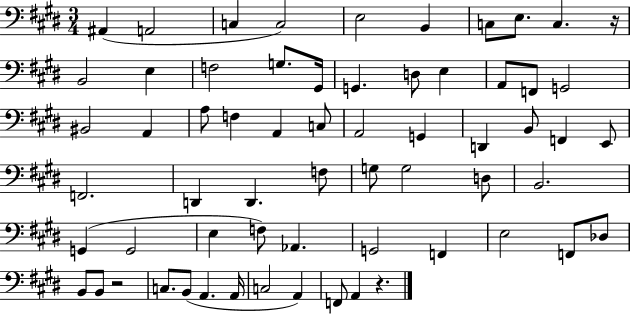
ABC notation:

X:1
T:
M:3/4
L:1/8
K:E clef=bass
(^A,,2 =A,,4 | =C,2 =C,4) | E,4 B,,2 | =C, E,3/2 =C,3 z/2 |
B,,4 E,2 | =F,4 =G,3/2 ^G,,/2 | =G,,3 =D, E,2 | A,, =F,, =G,,4 |
^B,,4 A,,2 | A, =F,2 A,,2 =C, | A,,4 =G,,2 | =D,,2 B,, =F,,2 E,, |
=F,,6 | =D,,2 =D,,3 =F, | =G, =G,4 =D, | B,,6 |
(=G,,2 =G,,4 | E,2 =F,) _A,,3 | =G,,4 =F,,2 | E,4 =F,, _D, |
B,, B,, z4 | =C,3/2 (B,, A,,3 A,,/2 | =C,4 A,,2) | =F,, A,,2 z3 |]